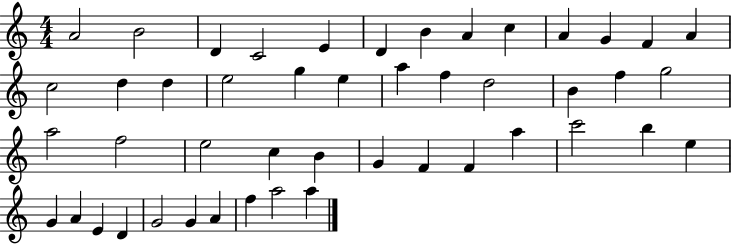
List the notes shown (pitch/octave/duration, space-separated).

A4/h B4/h D4/q C4/h E4/q D4/q B4/q A4/q C5/q A4/q G4/q F4/q A4/q C5/h D5/q D5/q E5/h G5/q E5/q A5/q F5/q D5/h B4/q F5/q G5/h A5/h F5/h E5/h C5/q B4/q G4/q F4/q F4/q A5/q C6/h B5/q E5/q G4/q A4/q E4/q D4/q G4/h G4/q A4/q F5/q A5/h A5/q